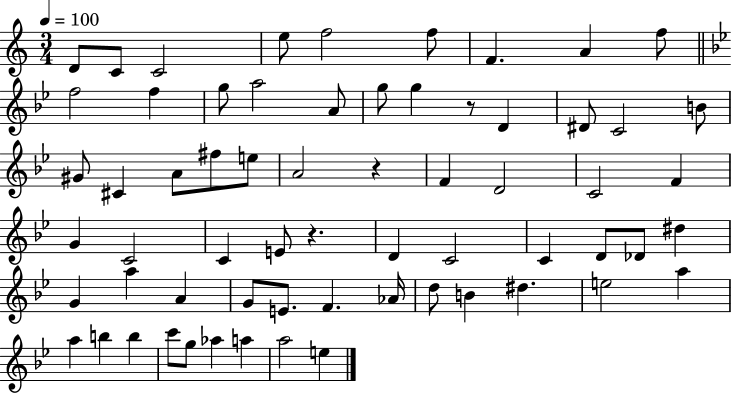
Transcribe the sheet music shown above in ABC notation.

X:1
T:
M:3/4
L:1/8
Q:1/4=100
K:C
D C C4 | e f4 f | F3 A2 f ||
K:Bb
f4 f2 | g a4 A | g g2 z D2 | ^D C4 =B |
^G ^C2 A ^f =e | A4 z2 | F2 D4 | C4 F2 |
G2 C4 | C2 =E z3 | D2 C4 | C2 D _D ^d2 |
G2 a2 A2 | G =E3/2 F3 _A/2 | d =B2 ^d3 | =e4 a2 |
a2 =b2 =b2 | c' g _a2 =a2 | a4 =e2 |]